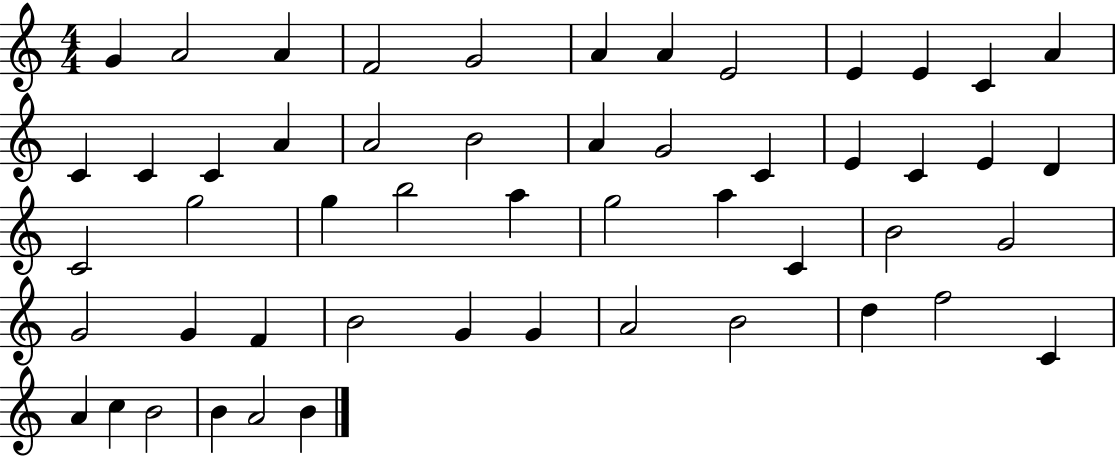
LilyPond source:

{
  \clef treble
  \numericTimeSignature
  \time 4/4
  \key c \major
  g'4 a'2 a'4 | f'2 g'2 | a'4 a'4 e'2 | e'4 e'4 c'4 a'4 | \break c'4 c'4 c'4 a'4 | a'2 b'2 | a'4 g'2 c'4 | e'4 c'4 e'4 d'4 | \break c'2 g''2 | g''4 b''2 a''4 | g''2 a''4 c'4 | b'2 g'2 | \break g'2 g'4 f'4 | b'2 g'4 g'4 | a'2 b'2 | d''4 f''2 c'4 | \break a'4 c''4 b'2 | b'4 a'2 b'4 | \bar "|."
}